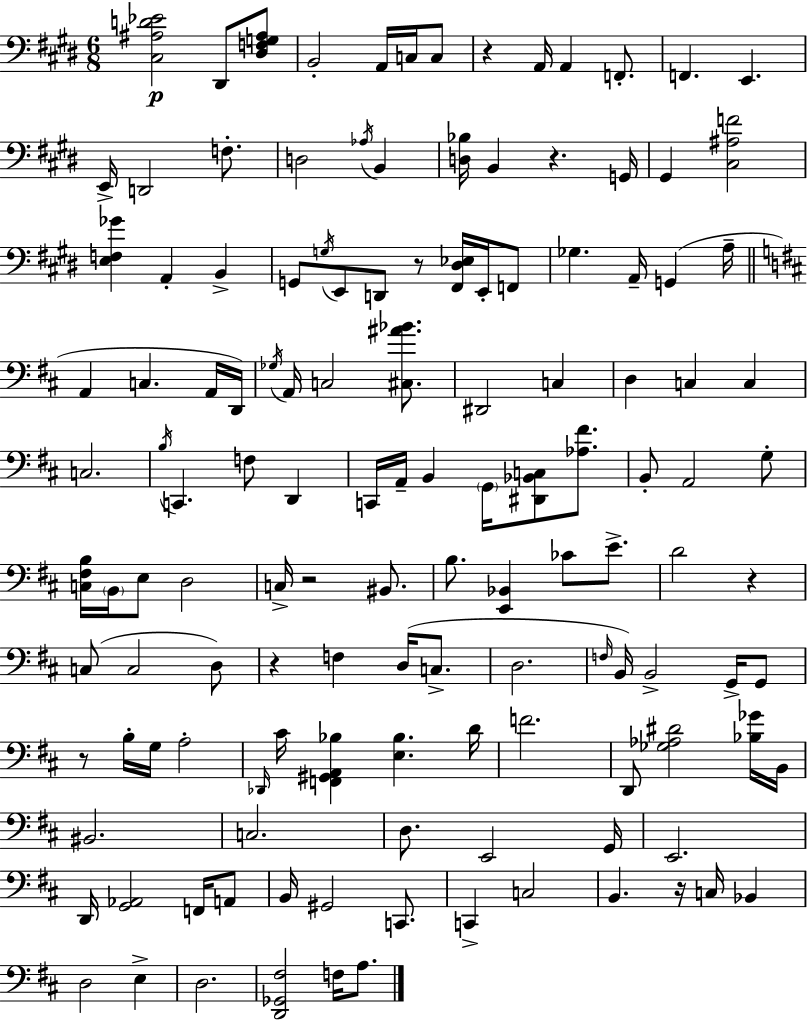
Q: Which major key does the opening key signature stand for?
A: E major